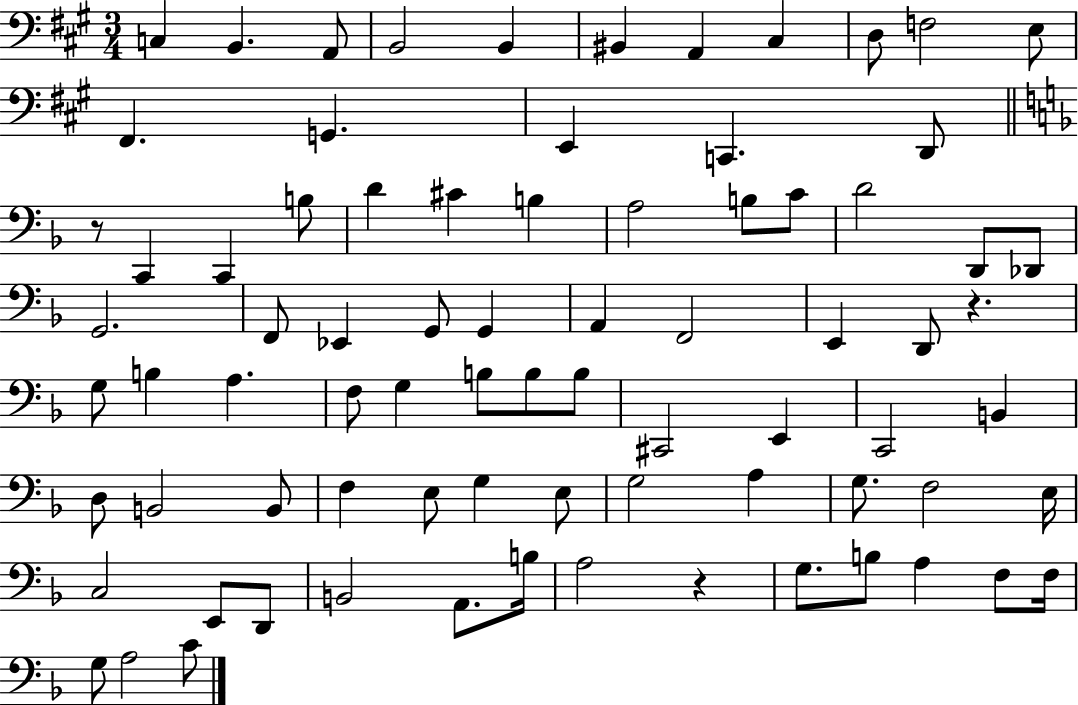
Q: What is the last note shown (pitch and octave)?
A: C4